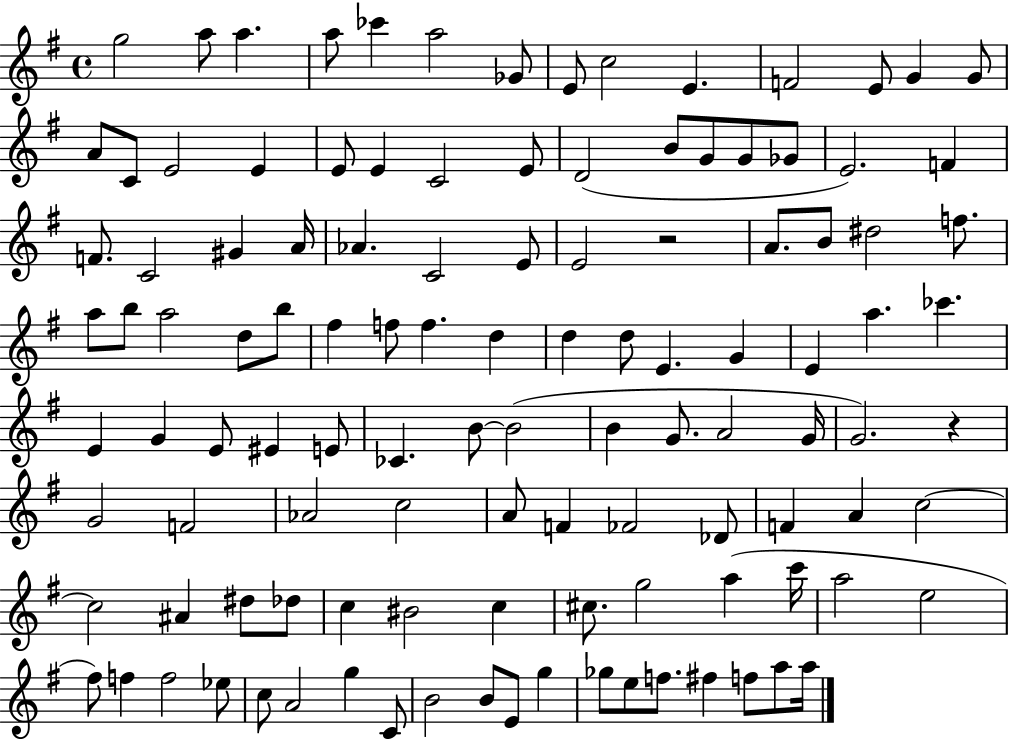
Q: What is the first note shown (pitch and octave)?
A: G5